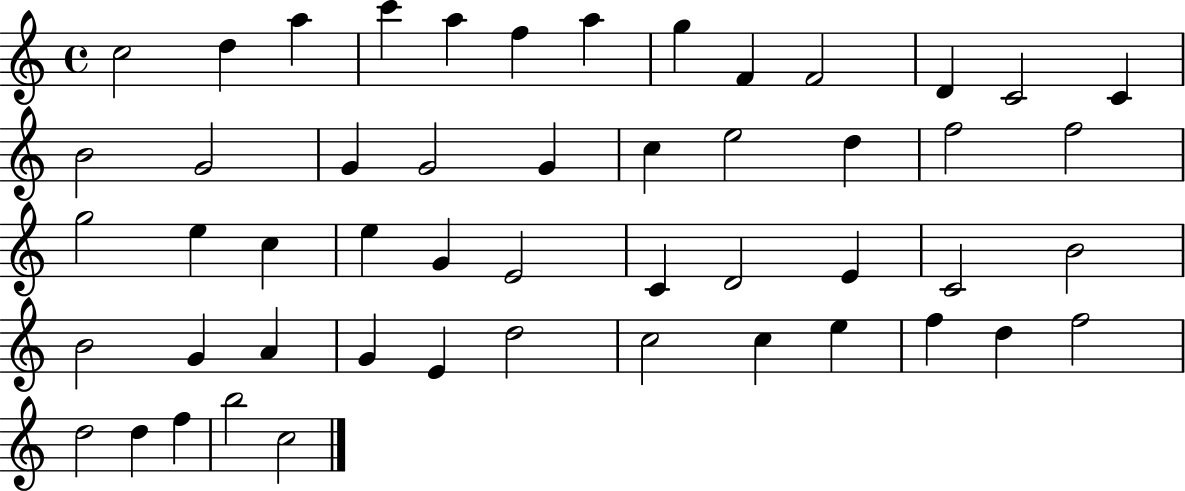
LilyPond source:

{
  \clef treble
  \time 4/4
  \defaultTimeSignature
  \key c \major
  c''2 d''4 a''4 | c'''4 a''4 f''4 a''4 | g''4 f'4 f'2 | d'4 c'2 c'4 | \break b'2 g'2 | g'4 g'2 g'4 | c''4 e''2 d''4 | f''2 f''2 | \break g''2 e''4 c''4 | e''4 g'4 e'2 | c'4 d'2 e'4 | c'2 b'2 | \break b'2 g'4 a'4 | g'4 e'4 d''2 | c''2 c''4 e''4 | f''4 d''4 f''2 | \break d''2 d''4 f''4 | b''2 c''2 | \bar "|."
}